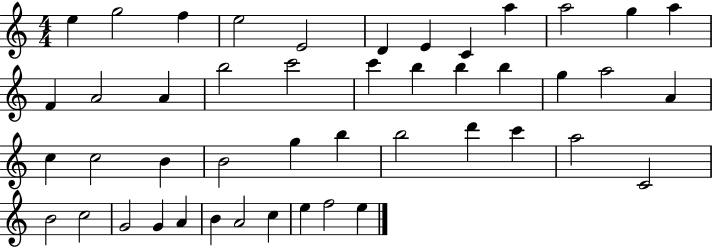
E5/q G5/h F5/q E5/h E4/h D4/q E4/q C4/q A5/q A5/h G5/q A5/q F4/q A4/h A4/q B5/h C6/h C6/q B5/q B5/q B5/q G5/q A5/h A4/q C5/q C5/h B4/q B4/h G5/q B5/q B5/h D6/q C6/q A5/h C4/h B4/h C5/h G4/h G4/q A4/q B4/q A4/h C5/q E5/q F5/h E5/q